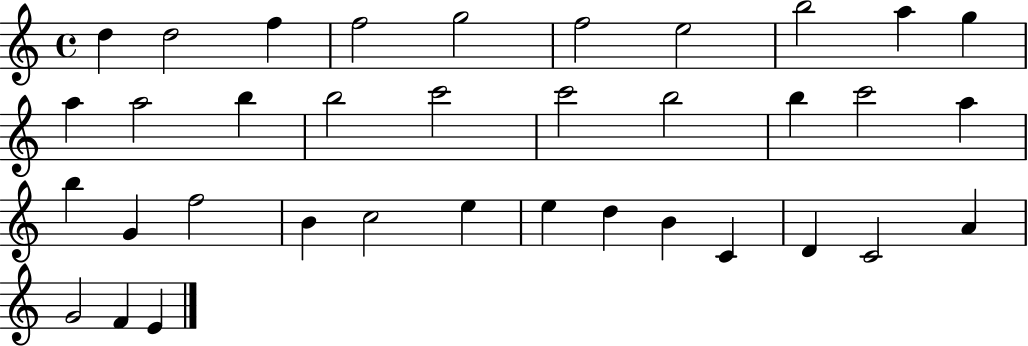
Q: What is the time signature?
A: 4/4